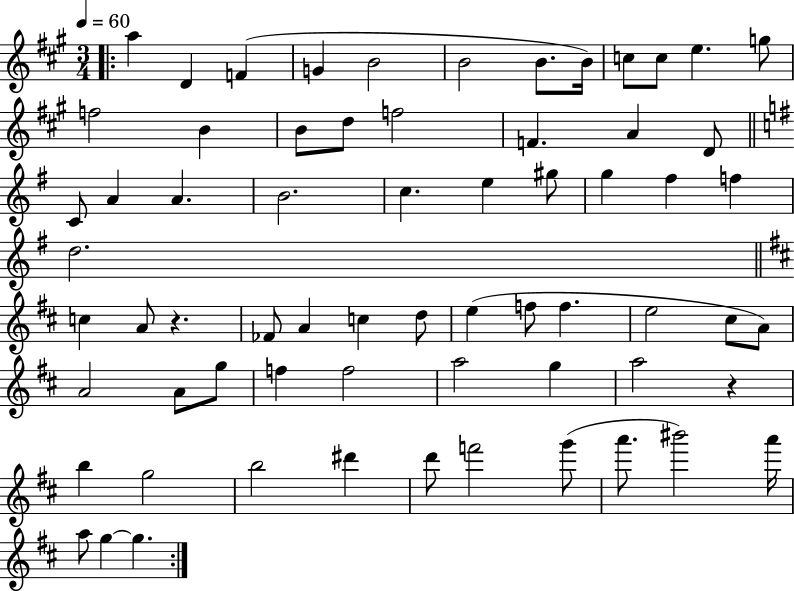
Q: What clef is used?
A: treble